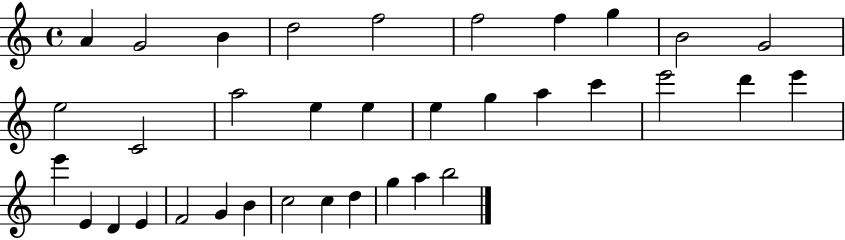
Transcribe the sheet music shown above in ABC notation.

X:1
T:
M:C
L:1/8
K:C
A2 G4 B2 | d4 f4 | f4 f2 g2 | B4 G4 |
e4 C4 | a4 e2 e2 | e2 g2 a2 c'2 | e'4 d'2 e'2 |
e'2 E2 D2 E2 | F4 G2 B2 | c4 c2 d2 | g2 a2 b4 |]